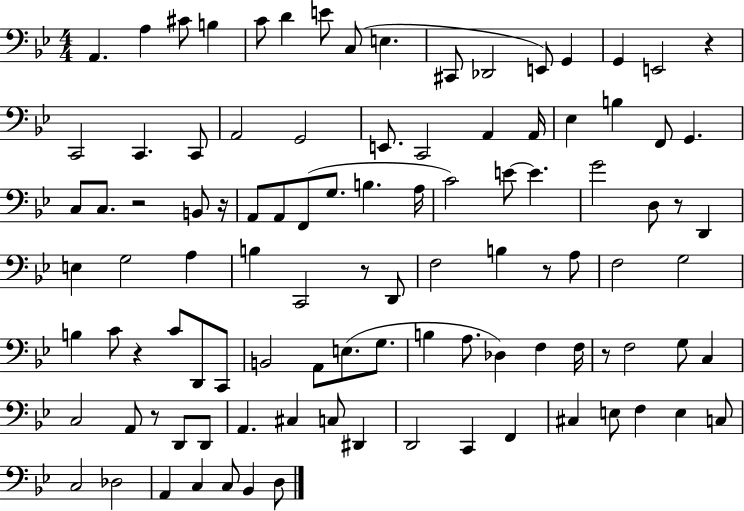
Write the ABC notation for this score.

X:1
T:
M:4/4
L:1/8
K:Bb clef=bass
A,,3 A,2 ^C =B,2 | C D2 =E (C, =E,3 | ^C,, _D,,4 =E,,) G,,2 | G,,2 =E,,4 z2 |
C,,4 C,,3 C,, | A,,4 G,,4 | =E,,3/2 C,,4 A,,2 A,,/2 | E,2 =B,2 F,, G,,3 |
C, C,3/2 z4 =B,, z/2 | A,, A,, (F,, G,3/2 =B,3 A,/2 | C4) =E- =E3 | G4 D, z D,,2 |
=E,2 G,4 A,2 | =B,2 C,,4 z D,, | F,4 =B,2 z A, | F,4 G,4 |
=B,2 C z2 C D,, C,, | =B,,4 A,, (=E,3/2 G,3/2 | =B,2 A,3/2 _D,2) F,2 F,/2 | z F,4 G, C,2 |
C,4 A,, z D,, D,, | A,,3 ^C,2 =C, ^D,,2 | D,,4 C,,2 F,,2 | ^C,2 =E, F,2 =E,2 =C, |
C,4 _D,4 | A,,2 C,2 C, B,,2 D, |]